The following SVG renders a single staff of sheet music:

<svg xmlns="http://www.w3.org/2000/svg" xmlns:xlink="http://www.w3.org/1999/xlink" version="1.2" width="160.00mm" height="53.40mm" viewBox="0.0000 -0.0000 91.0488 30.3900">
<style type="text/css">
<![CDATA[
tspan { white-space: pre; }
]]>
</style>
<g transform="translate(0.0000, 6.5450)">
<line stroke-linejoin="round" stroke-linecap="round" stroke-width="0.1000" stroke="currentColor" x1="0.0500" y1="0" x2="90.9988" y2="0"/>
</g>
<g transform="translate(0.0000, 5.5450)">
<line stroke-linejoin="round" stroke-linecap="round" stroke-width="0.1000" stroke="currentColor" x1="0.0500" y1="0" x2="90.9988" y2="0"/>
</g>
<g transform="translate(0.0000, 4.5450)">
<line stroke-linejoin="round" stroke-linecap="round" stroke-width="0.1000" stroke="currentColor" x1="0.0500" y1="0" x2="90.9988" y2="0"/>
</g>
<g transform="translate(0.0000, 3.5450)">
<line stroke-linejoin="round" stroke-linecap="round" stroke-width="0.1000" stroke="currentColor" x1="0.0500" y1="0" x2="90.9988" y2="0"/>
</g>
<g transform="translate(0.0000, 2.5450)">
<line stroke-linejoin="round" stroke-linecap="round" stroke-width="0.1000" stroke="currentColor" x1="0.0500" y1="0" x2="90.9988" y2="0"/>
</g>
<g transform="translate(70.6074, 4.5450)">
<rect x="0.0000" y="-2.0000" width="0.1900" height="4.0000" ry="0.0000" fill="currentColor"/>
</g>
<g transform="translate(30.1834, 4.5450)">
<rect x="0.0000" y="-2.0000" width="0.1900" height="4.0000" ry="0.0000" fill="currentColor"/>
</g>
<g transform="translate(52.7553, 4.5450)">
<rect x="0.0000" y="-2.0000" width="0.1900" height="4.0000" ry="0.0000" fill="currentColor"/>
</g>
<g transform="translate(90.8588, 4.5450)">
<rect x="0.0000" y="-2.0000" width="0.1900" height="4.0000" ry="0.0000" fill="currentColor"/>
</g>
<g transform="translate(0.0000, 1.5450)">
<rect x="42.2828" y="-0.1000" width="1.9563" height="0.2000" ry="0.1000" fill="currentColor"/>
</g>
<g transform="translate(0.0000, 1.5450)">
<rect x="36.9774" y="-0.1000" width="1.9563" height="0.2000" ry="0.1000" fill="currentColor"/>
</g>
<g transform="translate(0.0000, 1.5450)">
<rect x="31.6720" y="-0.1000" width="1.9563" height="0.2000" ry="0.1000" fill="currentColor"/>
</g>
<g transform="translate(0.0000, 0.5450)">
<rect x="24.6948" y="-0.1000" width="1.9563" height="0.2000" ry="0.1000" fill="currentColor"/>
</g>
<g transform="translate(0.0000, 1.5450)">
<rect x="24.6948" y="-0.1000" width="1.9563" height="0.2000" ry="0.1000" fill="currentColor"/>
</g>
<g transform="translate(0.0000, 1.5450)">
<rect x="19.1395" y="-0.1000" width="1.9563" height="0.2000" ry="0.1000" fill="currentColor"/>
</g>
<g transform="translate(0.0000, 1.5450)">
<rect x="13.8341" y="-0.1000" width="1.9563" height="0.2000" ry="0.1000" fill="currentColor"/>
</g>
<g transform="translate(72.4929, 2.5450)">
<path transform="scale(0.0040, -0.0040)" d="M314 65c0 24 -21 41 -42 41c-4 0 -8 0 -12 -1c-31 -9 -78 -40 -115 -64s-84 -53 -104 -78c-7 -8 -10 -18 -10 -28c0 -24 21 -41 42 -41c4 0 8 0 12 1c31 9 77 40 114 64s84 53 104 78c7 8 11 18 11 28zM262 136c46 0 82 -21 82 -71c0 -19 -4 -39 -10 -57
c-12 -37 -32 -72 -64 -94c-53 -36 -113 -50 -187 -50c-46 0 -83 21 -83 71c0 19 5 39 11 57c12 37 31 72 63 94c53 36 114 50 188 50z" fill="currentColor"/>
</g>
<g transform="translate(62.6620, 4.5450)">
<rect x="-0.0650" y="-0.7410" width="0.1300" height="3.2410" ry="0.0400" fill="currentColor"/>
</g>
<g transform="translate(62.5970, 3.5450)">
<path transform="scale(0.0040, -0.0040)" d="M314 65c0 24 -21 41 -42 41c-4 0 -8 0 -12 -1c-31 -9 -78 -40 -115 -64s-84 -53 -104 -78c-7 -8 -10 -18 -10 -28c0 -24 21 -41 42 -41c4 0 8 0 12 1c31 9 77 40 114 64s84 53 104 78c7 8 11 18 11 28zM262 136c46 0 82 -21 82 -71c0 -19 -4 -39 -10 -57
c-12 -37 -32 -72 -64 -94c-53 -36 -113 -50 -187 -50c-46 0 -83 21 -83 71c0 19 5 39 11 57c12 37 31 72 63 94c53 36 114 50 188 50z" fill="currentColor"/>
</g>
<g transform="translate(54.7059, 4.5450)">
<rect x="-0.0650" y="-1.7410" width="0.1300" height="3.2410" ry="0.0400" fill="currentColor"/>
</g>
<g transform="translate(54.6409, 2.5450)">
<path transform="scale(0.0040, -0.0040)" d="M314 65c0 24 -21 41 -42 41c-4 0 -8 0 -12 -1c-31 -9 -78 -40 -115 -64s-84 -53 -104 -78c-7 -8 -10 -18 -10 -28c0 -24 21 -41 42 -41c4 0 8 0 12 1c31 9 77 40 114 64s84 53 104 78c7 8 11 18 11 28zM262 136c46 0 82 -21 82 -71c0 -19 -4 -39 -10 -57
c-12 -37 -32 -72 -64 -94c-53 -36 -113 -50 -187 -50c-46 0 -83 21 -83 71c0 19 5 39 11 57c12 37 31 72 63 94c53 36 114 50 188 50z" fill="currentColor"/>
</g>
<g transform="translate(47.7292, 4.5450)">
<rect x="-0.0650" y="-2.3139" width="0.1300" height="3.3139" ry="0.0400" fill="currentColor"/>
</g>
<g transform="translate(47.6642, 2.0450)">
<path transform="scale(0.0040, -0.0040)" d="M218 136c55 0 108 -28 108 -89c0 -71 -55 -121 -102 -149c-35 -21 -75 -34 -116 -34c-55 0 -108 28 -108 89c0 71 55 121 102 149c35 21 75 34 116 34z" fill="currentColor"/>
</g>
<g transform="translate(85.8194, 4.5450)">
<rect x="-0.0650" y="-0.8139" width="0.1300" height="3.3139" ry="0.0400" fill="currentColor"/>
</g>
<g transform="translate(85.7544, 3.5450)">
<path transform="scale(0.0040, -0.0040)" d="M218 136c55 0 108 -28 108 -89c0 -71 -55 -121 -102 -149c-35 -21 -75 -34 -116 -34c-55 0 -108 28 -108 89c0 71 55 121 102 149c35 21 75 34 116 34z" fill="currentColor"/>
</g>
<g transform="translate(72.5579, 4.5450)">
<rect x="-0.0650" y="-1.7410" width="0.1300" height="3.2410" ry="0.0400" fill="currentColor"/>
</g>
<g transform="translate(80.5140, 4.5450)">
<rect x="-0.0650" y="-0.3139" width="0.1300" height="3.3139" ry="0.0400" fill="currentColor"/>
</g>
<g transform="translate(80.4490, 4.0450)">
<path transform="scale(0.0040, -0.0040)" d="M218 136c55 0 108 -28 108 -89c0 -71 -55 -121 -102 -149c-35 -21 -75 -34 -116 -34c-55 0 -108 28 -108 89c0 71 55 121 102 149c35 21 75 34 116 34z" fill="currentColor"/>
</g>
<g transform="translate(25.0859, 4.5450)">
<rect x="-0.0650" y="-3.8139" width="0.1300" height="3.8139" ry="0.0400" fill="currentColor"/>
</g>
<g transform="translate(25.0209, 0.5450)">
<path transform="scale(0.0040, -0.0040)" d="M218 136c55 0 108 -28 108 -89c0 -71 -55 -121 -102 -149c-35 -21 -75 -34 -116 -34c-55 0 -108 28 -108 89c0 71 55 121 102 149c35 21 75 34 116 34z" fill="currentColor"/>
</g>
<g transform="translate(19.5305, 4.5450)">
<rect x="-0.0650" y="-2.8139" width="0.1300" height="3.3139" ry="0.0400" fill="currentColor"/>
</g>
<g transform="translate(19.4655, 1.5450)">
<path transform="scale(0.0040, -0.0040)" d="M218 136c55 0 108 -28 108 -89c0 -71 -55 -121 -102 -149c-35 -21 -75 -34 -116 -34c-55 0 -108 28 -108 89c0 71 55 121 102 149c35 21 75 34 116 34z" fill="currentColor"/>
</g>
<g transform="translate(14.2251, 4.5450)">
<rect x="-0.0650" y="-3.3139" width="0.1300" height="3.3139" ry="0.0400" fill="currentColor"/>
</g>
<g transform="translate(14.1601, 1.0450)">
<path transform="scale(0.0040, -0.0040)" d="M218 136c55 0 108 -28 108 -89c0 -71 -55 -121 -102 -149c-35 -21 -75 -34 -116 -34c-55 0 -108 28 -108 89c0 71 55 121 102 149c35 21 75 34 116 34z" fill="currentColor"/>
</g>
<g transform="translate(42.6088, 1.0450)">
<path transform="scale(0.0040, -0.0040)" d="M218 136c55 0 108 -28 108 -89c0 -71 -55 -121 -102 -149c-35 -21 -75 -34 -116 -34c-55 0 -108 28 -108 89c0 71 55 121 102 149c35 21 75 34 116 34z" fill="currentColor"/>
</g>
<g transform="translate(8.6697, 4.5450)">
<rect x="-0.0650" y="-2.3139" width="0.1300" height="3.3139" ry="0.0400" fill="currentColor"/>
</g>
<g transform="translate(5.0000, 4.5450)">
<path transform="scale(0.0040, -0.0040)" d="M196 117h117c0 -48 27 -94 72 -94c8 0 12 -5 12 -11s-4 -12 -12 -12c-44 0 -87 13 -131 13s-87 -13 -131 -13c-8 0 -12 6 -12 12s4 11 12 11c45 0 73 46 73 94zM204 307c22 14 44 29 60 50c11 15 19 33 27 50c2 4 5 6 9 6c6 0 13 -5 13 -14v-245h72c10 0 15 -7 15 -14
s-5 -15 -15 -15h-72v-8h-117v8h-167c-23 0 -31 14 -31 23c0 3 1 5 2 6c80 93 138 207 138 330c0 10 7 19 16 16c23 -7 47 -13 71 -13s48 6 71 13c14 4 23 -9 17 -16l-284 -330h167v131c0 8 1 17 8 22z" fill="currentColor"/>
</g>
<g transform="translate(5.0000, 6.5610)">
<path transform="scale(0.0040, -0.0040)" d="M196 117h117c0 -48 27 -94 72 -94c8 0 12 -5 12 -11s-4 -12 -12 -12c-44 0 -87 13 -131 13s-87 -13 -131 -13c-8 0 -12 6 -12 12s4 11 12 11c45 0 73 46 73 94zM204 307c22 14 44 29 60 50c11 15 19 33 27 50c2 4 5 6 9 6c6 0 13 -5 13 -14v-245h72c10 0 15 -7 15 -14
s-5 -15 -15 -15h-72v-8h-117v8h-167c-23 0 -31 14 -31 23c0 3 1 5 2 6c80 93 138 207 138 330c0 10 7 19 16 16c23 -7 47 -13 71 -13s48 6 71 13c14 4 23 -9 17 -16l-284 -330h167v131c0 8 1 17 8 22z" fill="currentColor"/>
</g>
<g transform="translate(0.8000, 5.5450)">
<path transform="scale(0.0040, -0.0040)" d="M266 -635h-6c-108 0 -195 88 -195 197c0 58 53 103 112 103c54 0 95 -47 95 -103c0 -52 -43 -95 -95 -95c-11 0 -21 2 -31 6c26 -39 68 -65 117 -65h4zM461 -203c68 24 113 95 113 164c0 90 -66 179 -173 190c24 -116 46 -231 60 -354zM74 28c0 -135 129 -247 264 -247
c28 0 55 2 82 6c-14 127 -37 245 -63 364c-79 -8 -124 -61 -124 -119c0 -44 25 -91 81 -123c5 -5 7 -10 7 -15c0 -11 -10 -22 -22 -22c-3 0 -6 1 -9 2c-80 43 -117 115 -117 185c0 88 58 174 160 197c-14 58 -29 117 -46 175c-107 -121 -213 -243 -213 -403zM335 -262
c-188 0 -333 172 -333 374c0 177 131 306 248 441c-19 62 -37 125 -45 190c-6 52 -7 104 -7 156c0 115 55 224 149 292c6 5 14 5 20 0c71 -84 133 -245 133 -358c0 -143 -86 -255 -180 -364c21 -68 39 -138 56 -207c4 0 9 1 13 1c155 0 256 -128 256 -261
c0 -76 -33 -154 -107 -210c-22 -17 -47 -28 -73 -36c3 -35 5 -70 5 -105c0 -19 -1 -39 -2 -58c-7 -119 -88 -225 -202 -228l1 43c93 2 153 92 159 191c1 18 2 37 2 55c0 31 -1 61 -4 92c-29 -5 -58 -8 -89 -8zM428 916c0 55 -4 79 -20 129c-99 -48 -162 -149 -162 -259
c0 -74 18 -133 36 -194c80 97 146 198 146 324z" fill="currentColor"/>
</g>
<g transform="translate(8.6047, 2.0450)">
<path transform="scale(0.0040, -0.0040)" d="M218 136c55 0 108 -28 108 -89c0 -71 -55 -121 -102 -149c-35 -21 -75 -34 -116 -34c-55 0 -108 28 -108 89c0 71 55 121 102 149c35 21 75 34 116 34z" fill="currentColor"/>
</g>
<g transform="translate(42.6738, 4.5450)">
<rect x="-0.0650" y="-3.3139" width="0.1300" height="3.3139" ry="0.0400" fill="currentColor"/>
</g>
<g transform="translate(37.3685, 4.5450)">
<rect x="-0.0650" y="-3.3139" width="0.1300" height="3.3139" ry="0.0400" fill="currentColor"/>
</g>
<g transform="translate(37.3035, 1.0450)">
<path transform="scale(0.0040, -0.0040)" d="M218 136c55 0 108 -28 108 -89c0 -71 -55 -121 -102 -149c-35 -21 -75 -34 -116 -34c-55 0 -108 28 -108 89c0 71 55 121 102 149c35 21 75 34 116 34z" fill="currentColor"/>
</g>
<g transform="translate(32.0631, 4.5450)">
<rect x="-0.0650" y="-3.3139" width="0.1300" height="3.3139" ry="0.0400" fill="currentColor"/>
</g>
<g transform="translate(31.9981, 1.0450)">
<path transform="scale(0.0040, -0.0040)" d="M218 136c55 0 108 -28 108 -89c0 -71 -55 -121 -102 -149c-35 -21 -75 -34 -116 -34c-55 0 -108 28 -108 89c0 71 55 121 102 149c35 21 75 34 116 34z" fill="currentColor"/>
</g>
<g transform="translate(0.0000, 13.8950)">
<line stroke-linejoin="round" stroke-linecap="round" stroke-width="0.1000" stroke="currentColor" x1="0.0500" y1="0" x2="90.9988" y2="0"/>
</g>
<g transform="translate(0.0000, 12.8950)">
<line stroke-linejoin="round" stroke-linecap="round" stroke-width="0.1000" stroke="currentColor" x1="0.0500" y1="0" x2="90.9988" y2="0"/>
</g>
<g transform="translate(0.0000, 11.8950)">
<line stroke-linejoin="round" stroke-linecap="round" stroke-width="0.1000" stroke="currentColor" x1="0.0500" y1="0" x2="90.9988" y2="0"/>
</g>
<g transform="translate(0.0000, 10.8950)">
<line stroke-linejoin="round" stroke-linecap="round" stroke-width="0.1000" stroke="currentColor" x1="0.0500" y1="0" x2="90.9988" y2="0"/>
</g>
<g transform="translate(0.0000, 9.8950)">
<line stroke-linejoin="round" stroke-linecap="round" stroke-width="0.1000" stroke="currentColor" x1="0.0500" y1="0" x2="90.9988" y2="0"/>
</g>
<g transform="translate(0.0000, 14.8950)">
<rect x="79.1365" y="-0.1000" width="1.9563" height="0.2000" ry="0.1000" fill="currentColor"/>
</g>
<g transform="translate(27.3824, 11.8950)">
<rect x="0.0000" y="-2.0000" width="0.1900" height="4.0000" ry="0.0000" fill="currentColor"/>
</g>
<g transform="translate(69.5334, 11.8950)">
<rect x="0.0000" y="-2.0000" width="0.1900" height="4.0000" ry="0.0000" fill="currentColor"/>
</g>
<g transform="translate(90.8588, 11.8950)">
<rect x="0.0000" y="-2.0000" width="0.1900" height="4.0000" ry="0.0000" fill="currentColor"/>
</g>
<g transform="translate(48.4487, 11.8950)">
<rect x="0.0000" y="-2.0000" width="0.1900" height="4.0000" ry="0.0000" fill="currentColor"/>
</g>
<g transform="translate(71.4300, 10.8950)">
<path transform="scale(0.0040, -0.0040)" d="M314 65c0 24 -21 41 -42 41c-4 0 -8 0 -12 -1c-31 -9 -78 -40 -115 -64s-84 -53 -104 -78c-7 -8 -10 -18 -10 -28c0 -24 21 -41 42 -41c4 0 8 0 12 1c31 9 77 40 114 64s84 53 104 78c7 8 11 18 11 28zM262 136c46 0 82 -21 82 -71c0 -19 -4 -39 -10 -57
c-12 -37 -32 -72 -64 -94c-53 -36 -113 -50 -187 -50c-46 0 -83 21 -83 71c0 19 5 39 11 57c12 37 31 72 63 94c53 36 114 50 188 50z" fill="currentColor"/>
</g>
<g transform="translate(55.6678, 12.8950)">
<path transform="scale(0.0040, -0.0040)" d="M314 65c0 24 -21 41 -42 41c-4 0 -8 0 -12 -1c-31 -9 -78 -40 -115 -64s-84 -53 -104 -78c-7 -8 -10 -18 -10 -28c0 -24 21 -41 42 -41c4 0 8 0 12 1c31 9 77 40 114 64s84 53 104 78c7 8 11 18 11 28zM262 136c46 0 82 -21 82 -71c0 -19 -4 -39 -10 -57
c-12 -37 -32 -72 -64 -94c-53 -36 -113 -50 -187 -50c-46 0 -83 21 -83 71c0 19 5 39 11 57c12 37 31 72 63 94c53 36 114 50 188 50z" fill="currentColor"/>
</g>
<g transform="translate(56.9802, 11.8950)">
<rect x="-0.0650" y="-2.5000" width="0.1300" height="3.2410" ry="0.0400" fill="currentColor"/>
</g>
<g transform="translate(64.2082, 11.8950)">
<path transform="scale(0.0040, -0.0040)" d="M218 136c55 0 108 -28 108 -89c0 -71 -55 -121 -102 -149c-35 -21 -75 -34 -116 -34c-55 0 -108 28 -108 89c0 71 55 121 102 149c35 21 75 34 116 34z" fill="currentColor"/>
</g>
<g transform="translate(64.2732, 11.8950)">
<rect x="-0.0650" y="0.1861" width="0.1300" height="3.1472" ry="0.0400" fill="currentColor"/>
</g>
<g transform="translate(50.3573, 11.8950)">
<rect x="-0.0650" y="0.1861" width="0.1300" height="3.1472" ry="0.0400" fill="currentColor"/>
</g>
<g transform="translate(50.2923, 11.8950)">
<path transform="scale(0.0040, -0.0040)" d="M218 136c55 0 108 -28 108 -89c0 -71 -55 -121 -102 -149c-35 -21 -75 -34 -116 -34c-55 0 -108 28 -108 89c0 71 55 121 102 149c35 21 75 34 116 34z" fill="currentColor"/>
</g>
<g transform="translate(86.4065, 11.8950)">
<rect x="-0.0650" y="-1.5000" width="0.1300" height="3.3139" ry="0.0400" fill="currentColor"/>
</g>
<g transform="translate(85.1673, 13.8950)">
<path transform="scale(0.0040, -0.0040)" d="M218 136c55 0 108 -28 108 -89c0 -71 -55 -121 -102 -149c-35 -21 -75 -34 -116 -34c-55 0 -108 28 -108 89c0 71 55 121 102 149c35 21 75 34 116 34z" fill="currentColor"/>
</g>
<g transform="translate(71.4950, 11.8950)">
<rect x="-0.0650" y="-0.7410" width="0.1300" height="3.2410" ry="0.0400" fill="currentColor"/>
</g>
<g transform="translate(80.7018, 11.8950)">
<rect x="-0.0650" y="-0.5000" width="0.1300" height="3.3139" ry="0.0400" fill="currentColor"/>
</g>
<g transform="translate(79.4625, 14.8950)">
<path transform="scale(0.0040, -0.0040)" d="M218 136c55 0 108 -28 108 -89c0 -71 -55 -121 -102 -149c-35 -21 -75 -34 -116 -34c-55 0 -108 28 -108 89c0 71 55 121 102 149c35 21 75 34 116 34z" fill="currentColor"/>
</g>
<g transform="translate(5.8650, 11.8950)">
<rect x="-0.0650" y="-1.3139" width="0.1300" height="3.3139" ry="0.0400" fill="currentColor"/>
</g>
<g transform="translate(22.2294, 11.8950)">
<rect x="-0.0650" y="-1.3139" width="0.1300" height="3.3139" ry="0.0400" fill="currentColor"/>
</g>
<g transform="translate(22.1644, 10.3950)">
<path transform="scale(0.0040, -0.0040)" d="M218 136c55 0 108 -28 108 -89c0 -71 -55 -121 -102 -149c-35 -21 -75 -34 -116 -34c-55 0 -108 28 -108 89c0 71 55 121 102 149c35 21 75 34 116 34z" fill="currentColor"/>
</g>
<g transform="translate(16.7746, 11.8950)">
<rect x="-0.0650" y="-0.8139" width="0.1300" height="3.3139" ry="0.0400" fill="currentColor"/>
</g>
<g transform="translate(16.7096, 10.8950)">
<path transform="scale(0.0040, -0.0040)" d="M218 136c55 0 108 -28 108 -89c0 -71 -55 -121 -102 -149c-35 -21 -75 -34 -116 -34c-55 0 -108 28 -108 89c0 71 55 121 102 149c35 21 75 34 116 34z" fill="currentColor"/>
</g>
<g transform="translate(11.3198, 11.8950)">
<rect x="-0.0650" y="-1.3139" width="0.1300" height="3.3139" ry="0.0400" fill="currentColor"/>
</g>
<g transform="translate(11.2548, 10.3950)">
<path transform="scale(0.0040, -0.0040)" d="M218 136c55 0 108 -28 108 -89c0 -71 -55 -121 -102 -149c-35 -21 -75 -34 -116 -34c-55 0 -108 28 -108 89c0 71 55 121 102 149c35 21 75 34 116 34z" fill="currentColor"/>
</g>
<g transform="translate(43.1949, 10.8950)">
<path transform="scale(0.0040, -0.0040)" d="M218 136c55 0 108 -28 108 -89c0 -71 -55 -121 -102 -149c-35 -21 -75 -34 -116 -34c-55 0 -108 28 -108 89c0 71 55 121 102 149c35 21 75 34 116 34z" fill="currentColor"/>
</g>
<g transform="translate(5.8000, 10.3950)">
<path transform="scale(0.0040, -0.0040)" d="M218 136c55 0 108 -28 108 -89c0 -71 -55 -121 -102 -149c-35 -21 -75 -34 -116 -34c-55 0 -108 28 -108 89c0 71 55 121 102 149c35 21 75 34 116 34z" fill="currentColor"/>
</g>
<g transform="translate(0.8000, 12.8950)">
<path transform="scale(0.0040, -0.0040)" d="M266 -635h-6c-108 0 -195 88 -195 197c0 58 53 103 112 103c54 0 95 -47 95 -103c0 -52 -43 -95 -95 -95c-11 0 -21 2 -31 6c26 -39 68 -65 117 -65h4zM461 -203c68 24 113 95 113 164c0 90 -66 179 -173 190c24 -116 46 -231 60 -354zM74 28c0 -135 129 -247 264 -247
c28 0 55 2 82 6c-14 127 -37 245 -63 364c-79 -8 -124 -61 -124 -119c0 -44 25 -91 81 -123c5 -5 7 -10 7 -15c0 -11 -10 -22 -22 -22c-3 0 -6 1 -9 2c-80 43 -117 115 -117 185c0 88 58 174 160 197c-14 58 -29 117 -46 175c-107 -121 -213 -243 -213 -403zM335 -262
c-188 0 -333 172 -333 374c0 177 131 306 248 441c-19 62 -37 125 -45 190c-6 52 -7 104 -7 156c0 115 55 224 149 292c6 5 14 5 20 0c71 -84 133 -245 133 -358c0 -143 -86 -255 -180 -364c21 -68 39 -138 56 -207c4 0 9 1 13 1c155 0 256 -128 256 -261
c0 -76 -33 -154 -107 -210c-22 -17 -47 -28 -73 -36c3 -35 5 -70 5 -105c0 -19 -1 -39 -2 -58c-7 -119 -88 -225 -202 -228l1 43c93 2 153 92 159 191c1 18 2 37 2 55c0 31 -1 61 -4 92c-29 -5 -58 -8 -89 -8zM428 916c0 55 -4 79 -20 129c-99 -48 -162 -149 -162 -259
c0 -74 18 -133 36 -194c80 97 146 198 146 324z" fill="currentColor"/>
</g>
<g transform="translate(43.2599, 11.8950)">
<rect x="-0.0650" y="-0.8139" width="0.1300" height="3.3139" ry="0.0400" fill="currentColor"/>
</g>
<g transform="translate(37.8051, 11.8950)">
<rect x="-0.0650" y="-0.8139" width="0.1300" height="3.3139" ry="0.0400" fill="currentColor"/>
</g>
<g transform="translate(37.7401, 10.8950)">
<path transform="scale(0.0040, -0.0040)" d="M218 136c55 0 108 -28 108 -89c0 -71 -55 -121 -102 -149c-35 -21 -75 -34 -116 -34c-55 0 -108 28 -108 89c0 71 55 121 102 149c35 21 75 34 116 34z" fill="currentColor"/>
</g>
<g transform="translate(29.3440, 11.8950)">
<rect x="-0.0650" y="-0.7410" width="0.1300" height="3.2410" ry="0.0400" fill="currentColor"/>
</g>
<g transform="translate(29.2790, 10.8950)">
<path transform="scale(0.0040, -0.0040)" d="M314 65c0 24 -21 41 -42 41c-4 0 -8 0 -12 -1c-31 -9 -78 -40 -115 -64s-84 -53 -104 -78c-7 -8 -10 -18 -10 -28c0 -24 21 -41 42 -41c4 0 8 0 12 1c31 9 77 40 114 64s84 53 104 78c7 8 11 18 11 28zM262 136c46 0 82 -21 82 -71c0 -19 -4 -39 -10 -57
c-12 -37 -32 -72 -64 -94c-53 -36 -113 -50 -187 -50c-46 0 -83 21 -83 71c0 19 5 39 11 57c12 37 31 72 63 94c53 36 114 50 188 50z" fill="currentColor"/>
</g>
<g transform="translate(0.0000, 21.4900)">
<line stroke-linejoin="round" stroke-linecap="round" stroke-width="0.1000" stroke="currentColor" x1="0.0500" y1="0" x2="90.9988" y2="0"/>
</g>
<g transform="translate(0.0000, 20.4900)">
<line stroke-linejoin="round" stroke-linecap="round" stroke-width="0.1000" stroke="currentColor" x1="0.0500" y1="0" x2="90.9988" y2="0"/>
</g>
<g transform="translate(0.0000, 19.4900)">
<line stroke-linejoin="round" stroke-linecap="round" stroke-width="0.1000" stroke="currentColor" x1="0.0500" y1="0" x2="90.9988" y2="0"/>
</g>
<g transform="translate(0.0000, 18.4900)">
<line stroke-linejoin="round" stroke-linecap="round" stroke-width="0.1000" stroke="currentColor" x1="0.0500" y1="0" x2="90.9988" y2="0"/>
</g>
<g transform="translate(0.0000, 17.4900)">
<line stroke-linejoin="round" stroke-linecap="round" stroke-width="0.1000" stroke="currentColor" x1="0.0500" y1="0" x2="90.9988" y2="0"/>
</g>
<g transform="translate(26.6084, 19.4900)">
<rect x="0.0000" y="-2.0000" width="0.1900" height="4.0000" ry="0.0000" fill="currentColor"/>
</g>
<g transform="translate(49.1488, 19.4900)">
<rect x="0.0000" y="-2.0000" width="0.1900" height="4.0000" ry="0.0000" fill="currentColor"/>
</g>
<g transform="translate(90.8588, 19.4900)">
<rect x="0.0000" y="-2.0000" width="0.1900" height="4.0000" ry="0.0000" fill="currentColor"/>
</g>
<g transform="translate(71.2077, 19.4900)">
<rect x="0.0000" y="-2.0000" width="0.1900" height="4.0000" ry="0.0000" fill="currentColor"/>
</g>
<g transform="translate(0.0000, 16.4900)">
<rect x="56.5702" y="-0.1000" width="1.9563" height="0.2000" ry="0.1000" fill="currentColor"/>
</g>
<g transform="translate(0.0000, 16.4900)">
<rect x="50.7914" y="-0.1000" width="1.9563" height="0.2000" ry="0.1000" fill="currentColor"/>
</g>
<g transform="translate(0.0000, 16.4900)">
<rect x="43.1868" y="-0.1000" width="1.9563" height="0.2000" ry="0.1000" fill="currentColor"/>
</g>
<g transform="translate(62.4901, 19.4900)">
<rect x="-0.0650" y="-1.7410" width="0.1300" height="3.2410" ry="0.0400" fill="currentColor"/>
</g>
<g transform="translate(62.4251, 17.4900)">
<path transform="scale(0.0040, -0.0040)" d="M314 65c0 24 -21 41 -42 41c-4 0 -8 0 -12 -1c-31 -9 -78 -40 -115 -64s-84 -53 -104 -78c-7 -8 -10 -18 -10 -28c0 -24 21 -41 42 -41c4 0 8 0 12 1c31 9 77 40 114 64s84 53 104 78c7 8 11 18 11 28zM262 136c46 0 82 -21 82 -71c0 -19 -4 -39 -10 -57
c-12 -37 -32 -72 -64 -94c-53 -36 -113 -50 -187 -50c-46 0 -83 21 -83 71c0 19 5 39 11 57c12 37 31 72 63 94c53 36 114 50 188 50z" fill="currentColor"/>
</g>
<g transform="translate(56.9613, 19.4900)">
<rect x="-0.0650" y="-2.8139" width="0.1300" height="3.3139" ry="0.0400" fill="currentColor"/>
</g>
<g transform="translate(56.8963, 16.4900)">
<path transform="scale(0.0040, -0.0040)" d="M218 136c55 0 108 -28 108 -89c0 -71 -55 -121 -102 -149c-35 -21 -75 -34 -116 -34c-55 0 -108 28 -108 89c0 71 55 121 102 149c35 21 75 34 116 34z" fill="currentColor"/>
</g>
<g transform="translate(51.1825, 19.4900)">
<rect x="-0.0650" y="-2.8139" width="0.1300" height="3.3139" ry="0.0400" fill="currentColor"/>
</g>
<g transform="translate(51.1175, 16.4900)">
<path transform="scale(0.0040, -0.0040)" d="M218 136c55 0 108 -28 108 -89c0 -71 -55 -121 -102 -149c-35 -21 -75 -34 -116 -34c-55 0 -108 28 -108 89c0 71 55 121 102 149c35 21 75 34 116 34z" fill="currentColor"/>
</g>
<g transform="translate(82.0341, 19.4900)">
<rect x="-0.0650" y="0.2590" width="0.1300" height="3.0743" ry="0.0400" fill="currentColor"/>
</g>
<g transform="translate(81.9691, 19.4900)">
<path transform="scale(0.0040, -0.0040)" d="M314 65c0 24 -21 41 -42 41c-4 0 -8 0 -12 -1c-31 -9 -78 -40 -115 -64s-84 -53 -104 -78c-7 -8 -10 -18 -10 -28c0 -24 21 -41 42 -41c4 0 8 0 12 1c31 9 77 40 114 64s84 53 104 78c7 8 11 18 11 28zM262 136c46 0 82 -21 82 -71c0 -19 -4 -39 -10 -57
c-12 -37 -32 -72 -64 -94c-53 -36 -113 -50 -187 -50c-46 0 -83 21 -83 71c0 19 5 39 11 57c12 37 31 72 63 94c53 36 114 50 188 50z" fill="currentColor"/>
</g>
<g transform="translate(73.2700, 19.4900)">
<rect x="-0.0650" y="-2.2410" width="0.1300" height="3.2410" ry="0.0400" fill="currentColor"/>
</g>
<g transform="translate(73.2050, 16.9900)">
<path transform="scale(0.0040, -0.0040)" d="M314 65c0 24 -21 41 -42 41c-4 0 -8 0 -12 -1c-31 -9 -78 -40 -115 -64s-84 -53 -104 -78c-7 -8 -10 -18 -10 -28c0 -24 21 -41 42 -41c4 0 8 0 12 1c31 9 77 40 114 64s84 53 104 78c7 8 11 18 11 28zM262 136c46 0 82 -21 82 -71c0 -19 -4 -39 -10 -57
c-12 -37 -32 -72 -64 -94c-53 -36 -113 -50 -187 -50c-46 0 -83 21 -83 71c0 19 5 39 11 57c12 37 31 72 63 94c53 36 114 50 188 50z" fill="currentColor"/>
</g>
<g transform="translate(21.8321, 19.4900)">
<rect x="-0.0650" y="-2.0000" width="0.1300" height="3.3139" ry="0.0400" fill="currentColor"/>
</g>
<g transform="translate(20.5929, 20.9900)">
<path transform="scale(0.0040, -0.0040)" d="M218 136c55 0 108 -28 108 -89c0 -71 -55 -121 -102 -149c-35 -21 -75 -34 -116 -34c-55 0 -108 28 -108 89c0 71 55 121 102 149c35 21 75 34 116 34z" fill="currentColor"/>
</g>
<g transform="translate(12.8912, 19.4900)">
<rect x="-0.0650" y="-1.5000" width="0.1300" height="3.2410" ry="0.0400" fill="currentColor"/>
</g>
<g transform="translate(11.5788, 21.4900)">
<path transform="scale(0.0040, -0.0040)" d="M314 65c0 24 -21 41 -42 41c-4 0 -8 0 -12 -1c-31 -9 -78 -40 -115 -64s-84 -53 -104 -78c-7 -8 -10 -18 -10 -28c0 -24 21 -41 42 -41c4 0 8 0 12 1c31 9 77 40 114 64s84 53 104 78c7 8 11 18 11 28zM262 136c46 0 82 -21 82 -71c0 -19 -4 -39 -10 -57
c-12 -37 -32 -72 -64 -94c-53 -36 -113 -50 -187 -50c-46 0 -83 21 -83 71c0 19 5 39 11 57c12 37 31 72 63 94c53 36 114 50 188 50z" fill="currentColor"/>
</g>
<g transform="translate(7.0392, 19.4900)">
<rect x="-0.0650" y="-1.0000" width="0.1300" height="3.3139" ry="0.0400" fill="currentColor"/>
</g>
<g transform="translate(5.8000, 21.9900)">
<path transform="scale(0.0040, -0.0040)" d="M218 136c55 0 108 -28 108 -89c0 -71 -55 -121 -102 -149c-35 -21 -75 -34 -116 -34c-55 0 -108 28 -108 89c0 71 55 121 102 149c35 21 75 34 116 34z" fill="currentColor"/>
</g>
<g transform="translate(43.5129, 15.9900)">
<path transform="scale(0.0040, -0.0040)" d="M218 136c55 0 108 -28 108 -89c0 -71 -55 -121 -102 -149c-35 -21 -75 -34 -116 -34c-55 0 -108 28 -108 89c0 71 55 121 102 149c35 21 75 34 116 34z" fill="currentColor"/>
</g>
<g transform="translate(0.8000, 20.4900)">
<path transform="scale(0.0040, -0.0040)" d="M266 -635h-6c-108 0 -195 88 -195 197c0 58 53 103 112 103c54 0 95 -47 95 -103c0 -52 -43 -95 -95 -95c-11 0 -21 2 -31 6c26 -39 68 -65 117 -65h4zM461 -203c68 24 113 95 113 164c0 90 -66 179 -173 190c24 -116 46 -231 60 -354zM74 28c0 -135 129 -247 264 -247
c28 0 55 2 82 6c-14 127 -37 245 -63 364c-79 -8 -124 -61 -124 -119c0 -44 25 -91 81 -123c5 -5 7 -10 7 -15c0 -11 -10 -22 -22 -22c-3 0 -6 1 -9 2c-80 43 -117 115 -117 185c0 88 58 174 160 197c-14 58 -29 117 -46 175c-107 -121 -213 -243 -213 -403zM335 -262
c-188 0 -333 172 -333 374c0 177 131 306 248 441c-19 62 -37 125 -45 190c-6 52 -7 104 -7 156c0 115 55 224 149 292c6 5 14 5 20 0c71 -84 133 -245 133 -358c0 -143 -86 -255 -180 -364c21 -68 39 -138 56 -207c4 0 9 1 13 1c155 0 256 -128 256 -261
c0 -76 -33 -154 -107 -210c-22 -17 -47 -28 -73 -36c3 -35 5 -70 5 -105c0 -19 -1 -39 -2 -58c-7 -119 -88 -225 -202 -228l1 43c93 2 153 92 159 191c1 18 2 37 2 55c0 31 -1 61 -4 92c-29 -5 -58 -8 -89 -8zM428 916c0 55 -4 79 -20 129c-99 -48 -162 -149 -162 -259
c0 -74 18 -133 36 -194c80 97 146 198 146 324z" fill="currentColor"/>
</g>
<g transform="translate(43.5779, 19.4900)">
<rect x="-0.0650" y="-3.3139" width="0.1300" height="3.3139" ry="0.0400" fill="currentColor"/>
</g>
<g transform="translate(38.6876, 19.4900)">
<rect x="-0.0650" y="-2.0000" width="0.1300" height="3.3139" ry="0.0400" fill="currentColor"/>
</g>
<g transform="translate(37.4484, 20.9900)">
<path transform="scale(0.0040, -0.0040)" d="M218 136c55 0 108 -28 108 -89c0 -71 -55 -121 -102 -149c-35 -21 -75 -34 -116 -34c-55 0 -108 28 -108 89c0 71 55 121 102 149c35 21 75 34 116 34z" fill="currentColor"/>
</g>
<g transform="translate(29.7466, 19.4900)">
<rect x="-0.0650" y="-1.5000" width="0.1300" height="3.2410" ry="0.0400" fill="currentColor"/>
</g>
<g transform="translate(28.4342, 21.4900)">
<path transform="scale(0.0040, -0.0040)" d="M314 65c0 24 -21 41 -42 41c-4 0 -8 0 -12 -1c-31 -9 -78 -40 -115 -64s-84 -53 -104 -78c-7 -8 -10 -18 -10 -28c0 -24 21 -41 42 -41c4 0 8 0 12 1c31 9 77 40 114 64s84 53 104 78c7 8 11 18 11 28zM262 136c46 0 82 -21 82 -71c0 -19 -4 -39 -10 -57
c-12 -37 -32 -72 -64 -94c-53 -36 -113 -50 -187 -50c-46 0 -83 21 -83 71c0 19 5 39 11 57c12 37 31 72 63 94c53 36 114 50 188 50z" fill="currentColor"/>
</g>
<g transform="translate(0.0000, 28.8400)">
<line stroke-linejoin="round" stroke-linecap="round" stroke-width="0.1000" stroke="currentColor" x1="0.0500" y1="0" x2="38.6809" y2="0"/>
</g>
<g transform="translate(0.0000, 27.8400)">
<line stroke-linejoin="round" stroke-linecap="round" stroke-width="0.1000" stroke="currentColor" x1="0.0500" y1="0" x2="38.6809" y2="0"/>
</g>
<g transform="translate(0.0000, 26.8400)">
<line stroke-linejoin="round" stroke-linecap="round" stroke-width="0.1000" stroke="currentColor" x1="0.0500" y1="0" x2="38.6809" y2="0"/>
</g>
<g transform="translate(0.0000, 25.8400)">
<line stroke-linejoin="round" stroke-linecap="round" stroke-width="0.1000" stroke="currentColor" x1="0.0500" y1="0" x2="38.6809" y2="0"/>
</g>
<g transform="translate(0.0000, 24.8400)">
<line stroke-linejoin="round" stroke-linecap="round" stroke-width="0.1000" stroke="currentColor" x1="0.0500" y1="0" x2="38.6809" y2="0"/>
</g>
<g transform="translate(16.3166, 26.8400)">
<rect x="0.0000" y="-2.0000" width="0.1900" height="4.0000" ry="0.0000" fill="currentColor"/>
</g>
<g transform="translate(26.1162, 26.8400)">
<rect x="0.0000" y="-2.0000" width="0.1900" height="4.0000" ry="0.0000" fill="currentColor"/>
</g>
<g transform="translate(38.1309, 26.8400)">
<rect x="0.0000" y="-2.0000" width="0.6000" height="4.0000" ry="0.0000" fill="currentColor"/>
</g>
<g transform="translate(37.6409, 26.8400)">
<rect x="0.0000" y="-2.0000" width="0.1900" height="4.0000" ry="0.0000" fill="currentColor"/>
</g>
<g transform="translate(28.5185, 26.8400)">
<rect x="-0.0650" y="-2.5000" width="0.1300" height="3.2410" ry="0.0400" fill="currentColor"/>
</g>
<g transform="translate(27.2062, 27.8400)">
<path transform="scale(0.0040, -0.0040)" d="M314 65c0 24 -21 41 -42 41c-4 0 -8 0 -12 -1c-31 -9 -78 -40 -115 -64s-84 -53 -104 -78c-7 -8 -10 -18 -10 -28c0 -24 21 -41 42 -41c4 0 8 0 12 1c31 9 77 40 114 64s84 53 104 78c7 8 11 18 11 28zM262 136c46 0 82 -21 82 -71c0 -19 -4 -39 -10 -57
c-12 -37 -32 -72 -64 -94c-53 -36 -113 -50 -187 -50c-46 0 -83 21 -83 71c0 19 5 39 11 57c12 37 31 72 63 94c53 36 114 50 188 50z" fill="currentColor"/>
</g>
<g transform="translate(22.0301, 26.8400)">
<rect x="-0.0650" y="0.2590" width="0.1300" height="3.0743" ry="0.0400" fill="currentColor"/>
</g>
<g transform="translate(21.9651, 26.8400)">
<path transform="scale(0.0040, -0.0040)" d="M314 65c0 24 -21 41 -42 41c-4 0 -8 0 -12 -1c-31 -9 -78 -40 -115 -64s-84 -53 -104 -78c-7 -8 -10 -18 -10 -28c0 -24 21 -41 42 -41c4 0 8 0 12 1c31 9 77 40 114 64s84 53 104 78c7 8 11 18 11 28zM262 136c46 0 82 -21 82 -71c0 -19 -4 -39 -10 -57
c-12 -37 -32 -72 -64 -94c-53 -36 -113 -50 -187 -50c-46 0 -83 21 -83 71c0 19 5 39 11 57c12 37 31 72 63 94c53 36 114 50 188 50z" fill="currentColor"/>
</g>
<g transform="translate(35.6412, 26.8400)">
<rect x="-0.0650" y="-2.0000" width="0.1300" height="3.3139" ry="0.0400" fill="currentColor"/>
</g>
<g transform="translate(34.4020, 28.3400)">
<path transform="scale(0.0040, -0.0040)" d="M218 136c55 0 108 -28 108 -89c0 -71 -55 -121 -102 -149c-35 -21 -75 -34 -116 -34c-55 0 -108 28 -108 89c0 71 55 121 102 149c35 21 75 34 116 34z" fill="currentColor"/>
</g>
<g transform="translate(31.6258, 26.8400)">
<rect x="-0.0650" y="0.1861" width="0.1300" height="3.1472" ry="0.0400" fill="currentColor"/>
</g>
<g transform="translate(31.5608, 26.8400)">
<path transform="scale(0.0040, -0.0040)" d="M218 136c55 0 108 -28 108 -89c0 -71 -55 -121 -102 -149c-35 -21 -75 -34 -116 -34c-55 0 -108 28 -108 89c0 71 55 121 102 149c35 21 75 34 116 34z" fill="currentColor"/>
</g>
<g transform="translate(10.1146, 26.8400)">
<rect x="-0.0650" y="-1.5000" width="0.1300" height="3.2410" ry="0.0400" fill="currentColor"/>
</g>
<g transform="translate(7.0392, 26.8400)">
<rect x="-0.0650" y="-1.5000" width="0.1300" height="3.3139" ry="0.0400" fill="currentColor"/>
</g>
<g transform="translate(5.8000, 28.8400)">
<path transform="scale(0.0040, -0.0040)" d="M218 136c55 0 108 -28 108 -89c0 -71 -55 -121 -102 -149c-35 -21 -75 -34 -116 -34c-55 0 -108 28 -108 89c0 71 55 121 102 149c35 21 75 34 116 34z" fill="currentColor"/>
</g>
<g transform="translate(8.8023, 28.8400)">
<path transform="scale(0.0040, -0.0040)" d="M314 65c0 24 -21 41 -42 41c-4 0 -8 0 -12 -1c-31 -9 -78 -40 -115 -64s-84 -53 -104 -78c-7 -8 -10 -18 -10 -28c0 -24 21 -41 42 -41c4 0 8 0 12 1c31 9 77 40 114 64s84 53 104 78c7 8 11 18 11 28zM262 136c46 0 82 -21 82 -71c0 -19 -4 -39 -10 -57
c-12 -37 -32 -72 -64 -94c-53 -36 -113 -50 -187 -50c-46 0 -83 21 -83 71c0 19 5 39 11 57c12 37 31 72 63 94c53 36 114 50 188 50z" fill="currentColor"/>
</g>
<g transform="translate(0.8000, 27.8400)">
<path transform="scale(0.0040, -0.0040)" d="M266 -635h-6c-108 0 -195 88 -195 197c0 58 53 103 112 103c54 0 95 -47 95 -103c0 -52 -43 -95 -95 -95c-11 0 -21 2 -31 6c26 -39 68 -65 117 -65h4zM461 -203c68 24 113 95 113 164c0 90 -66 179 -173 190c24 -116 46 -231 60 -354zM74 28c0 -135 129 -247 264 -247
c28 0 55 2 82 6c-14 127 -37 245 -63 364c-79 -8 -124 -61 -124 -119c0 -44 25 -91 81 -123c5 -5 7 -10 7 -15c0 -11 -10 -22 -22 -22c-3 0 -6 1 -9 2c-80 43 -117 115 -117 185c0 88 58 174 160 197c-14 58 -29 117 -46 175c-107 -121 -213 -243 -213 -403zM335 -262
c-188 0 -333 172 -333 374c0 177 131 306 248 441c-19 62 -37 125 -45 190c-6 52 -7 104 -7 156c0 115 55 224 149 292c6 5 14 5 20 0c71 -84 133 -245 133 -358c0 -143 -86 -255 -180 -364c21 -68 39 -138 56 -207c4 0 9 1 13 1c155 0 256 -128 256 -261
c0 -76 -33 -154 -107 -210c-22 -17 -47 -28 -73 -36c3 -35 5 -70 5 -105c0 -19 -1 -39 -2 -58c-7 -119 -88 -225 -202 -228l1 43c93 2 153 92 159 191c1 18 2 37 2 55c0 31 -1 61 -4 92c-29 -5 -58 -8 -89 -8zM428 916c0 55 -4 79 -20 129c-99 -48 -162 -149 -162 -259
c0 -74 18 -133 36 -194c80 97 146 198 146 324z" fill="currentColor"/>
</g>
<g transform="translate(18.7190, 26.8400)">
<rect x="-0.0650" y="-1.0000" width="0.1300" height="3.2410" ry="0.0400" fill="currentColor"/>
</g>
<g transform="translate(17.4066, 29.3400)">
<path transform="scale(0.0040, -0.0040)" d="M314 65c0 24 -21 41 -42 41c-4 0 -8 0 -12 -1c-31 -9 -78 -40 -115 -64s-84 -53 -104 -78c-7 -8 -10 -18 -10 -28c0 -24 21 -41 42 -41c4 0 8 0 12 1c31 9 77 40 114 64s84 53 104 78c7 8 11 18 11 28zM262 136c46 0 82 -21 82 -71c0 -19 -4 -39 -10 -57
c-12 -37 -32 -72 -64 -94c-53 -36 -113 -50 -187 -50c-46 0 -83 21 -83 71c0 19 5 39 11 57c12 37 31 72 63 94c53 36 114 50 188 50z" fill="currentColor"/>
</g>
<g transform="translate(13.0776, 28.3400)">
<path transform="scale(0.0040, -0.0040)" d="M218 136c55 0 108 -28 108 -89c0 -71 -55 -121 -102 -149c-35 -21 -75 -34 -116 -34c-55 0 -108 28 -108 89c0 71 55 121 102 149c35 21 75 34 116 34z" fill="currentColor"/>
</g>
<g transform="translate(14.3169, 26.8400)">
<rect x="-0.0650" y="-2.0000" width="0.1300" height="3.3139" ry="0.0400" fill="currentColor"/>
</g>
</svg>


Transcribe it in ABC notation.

X:1
T:
M:4/4
L:1/8
K:C
g2 b2 a2 c'2 | b2 b2 b2 g2 | f4 d4 | f4 c2 d2 |
e2 e2 d2 e2 | d4 d2 d2 | B2 G4 B2 | d4 C2 E2 |
D2 E4 F2 | E4 F2 b2 | a2 a2 f4 | g4 B4 |
E2 E4 F2 | D4 B4 | G4 B2 F2 |]